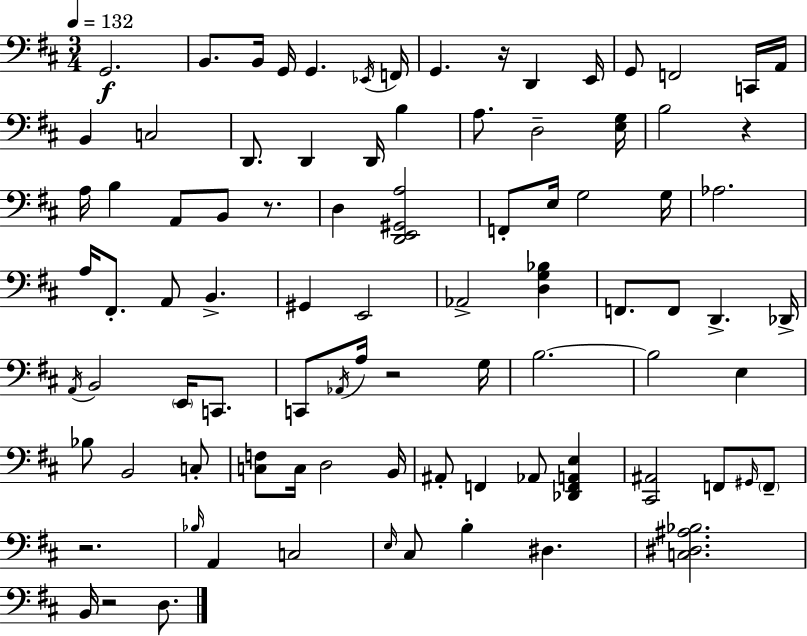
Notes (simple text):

G2/h. B2/e. B2/s G2/s G2/q. {Eb2/s} F2/s G2/q. R/s D2/q E2/s G2/e F2/h C2/s A2/s B2/q C3/h D2/e. D2/q D2/s B3/q A3/e. D3/h [E3,G3]/s B3/h R/q A3/s B3/q A2/e B2/e R/e. D3/q [D2,E2,G#2,A3]/h F2/e E3/s G3/h G3/s Ab3/h. A3/s F#2/e. A2/e B2/q. G#2/q E2/h Ab2/h [D3,G3,Bb3]/q F2/e. F2/e D2/q. Db2/s {A2/s} B2/h E2/s C2/e. C2/e {Ab2/s} A3/s R/h G3/s B3/h. B3/h E3/q Bb3/e B2/h C3/e [C3,F3]/e C3/s D3/h B2/s A#2/e F2/q Ab2/e [Db2,F2,A2,E3]/q [C#2,A#2]/h F2/e {G#2/s} F2/e R/h. {Bb3/s} A2/q C3/h {E3/s} C#3/e B3/q D#3/q. [C3,D#3,A#3,Bb3]/h. B2/s R/h D3/e.